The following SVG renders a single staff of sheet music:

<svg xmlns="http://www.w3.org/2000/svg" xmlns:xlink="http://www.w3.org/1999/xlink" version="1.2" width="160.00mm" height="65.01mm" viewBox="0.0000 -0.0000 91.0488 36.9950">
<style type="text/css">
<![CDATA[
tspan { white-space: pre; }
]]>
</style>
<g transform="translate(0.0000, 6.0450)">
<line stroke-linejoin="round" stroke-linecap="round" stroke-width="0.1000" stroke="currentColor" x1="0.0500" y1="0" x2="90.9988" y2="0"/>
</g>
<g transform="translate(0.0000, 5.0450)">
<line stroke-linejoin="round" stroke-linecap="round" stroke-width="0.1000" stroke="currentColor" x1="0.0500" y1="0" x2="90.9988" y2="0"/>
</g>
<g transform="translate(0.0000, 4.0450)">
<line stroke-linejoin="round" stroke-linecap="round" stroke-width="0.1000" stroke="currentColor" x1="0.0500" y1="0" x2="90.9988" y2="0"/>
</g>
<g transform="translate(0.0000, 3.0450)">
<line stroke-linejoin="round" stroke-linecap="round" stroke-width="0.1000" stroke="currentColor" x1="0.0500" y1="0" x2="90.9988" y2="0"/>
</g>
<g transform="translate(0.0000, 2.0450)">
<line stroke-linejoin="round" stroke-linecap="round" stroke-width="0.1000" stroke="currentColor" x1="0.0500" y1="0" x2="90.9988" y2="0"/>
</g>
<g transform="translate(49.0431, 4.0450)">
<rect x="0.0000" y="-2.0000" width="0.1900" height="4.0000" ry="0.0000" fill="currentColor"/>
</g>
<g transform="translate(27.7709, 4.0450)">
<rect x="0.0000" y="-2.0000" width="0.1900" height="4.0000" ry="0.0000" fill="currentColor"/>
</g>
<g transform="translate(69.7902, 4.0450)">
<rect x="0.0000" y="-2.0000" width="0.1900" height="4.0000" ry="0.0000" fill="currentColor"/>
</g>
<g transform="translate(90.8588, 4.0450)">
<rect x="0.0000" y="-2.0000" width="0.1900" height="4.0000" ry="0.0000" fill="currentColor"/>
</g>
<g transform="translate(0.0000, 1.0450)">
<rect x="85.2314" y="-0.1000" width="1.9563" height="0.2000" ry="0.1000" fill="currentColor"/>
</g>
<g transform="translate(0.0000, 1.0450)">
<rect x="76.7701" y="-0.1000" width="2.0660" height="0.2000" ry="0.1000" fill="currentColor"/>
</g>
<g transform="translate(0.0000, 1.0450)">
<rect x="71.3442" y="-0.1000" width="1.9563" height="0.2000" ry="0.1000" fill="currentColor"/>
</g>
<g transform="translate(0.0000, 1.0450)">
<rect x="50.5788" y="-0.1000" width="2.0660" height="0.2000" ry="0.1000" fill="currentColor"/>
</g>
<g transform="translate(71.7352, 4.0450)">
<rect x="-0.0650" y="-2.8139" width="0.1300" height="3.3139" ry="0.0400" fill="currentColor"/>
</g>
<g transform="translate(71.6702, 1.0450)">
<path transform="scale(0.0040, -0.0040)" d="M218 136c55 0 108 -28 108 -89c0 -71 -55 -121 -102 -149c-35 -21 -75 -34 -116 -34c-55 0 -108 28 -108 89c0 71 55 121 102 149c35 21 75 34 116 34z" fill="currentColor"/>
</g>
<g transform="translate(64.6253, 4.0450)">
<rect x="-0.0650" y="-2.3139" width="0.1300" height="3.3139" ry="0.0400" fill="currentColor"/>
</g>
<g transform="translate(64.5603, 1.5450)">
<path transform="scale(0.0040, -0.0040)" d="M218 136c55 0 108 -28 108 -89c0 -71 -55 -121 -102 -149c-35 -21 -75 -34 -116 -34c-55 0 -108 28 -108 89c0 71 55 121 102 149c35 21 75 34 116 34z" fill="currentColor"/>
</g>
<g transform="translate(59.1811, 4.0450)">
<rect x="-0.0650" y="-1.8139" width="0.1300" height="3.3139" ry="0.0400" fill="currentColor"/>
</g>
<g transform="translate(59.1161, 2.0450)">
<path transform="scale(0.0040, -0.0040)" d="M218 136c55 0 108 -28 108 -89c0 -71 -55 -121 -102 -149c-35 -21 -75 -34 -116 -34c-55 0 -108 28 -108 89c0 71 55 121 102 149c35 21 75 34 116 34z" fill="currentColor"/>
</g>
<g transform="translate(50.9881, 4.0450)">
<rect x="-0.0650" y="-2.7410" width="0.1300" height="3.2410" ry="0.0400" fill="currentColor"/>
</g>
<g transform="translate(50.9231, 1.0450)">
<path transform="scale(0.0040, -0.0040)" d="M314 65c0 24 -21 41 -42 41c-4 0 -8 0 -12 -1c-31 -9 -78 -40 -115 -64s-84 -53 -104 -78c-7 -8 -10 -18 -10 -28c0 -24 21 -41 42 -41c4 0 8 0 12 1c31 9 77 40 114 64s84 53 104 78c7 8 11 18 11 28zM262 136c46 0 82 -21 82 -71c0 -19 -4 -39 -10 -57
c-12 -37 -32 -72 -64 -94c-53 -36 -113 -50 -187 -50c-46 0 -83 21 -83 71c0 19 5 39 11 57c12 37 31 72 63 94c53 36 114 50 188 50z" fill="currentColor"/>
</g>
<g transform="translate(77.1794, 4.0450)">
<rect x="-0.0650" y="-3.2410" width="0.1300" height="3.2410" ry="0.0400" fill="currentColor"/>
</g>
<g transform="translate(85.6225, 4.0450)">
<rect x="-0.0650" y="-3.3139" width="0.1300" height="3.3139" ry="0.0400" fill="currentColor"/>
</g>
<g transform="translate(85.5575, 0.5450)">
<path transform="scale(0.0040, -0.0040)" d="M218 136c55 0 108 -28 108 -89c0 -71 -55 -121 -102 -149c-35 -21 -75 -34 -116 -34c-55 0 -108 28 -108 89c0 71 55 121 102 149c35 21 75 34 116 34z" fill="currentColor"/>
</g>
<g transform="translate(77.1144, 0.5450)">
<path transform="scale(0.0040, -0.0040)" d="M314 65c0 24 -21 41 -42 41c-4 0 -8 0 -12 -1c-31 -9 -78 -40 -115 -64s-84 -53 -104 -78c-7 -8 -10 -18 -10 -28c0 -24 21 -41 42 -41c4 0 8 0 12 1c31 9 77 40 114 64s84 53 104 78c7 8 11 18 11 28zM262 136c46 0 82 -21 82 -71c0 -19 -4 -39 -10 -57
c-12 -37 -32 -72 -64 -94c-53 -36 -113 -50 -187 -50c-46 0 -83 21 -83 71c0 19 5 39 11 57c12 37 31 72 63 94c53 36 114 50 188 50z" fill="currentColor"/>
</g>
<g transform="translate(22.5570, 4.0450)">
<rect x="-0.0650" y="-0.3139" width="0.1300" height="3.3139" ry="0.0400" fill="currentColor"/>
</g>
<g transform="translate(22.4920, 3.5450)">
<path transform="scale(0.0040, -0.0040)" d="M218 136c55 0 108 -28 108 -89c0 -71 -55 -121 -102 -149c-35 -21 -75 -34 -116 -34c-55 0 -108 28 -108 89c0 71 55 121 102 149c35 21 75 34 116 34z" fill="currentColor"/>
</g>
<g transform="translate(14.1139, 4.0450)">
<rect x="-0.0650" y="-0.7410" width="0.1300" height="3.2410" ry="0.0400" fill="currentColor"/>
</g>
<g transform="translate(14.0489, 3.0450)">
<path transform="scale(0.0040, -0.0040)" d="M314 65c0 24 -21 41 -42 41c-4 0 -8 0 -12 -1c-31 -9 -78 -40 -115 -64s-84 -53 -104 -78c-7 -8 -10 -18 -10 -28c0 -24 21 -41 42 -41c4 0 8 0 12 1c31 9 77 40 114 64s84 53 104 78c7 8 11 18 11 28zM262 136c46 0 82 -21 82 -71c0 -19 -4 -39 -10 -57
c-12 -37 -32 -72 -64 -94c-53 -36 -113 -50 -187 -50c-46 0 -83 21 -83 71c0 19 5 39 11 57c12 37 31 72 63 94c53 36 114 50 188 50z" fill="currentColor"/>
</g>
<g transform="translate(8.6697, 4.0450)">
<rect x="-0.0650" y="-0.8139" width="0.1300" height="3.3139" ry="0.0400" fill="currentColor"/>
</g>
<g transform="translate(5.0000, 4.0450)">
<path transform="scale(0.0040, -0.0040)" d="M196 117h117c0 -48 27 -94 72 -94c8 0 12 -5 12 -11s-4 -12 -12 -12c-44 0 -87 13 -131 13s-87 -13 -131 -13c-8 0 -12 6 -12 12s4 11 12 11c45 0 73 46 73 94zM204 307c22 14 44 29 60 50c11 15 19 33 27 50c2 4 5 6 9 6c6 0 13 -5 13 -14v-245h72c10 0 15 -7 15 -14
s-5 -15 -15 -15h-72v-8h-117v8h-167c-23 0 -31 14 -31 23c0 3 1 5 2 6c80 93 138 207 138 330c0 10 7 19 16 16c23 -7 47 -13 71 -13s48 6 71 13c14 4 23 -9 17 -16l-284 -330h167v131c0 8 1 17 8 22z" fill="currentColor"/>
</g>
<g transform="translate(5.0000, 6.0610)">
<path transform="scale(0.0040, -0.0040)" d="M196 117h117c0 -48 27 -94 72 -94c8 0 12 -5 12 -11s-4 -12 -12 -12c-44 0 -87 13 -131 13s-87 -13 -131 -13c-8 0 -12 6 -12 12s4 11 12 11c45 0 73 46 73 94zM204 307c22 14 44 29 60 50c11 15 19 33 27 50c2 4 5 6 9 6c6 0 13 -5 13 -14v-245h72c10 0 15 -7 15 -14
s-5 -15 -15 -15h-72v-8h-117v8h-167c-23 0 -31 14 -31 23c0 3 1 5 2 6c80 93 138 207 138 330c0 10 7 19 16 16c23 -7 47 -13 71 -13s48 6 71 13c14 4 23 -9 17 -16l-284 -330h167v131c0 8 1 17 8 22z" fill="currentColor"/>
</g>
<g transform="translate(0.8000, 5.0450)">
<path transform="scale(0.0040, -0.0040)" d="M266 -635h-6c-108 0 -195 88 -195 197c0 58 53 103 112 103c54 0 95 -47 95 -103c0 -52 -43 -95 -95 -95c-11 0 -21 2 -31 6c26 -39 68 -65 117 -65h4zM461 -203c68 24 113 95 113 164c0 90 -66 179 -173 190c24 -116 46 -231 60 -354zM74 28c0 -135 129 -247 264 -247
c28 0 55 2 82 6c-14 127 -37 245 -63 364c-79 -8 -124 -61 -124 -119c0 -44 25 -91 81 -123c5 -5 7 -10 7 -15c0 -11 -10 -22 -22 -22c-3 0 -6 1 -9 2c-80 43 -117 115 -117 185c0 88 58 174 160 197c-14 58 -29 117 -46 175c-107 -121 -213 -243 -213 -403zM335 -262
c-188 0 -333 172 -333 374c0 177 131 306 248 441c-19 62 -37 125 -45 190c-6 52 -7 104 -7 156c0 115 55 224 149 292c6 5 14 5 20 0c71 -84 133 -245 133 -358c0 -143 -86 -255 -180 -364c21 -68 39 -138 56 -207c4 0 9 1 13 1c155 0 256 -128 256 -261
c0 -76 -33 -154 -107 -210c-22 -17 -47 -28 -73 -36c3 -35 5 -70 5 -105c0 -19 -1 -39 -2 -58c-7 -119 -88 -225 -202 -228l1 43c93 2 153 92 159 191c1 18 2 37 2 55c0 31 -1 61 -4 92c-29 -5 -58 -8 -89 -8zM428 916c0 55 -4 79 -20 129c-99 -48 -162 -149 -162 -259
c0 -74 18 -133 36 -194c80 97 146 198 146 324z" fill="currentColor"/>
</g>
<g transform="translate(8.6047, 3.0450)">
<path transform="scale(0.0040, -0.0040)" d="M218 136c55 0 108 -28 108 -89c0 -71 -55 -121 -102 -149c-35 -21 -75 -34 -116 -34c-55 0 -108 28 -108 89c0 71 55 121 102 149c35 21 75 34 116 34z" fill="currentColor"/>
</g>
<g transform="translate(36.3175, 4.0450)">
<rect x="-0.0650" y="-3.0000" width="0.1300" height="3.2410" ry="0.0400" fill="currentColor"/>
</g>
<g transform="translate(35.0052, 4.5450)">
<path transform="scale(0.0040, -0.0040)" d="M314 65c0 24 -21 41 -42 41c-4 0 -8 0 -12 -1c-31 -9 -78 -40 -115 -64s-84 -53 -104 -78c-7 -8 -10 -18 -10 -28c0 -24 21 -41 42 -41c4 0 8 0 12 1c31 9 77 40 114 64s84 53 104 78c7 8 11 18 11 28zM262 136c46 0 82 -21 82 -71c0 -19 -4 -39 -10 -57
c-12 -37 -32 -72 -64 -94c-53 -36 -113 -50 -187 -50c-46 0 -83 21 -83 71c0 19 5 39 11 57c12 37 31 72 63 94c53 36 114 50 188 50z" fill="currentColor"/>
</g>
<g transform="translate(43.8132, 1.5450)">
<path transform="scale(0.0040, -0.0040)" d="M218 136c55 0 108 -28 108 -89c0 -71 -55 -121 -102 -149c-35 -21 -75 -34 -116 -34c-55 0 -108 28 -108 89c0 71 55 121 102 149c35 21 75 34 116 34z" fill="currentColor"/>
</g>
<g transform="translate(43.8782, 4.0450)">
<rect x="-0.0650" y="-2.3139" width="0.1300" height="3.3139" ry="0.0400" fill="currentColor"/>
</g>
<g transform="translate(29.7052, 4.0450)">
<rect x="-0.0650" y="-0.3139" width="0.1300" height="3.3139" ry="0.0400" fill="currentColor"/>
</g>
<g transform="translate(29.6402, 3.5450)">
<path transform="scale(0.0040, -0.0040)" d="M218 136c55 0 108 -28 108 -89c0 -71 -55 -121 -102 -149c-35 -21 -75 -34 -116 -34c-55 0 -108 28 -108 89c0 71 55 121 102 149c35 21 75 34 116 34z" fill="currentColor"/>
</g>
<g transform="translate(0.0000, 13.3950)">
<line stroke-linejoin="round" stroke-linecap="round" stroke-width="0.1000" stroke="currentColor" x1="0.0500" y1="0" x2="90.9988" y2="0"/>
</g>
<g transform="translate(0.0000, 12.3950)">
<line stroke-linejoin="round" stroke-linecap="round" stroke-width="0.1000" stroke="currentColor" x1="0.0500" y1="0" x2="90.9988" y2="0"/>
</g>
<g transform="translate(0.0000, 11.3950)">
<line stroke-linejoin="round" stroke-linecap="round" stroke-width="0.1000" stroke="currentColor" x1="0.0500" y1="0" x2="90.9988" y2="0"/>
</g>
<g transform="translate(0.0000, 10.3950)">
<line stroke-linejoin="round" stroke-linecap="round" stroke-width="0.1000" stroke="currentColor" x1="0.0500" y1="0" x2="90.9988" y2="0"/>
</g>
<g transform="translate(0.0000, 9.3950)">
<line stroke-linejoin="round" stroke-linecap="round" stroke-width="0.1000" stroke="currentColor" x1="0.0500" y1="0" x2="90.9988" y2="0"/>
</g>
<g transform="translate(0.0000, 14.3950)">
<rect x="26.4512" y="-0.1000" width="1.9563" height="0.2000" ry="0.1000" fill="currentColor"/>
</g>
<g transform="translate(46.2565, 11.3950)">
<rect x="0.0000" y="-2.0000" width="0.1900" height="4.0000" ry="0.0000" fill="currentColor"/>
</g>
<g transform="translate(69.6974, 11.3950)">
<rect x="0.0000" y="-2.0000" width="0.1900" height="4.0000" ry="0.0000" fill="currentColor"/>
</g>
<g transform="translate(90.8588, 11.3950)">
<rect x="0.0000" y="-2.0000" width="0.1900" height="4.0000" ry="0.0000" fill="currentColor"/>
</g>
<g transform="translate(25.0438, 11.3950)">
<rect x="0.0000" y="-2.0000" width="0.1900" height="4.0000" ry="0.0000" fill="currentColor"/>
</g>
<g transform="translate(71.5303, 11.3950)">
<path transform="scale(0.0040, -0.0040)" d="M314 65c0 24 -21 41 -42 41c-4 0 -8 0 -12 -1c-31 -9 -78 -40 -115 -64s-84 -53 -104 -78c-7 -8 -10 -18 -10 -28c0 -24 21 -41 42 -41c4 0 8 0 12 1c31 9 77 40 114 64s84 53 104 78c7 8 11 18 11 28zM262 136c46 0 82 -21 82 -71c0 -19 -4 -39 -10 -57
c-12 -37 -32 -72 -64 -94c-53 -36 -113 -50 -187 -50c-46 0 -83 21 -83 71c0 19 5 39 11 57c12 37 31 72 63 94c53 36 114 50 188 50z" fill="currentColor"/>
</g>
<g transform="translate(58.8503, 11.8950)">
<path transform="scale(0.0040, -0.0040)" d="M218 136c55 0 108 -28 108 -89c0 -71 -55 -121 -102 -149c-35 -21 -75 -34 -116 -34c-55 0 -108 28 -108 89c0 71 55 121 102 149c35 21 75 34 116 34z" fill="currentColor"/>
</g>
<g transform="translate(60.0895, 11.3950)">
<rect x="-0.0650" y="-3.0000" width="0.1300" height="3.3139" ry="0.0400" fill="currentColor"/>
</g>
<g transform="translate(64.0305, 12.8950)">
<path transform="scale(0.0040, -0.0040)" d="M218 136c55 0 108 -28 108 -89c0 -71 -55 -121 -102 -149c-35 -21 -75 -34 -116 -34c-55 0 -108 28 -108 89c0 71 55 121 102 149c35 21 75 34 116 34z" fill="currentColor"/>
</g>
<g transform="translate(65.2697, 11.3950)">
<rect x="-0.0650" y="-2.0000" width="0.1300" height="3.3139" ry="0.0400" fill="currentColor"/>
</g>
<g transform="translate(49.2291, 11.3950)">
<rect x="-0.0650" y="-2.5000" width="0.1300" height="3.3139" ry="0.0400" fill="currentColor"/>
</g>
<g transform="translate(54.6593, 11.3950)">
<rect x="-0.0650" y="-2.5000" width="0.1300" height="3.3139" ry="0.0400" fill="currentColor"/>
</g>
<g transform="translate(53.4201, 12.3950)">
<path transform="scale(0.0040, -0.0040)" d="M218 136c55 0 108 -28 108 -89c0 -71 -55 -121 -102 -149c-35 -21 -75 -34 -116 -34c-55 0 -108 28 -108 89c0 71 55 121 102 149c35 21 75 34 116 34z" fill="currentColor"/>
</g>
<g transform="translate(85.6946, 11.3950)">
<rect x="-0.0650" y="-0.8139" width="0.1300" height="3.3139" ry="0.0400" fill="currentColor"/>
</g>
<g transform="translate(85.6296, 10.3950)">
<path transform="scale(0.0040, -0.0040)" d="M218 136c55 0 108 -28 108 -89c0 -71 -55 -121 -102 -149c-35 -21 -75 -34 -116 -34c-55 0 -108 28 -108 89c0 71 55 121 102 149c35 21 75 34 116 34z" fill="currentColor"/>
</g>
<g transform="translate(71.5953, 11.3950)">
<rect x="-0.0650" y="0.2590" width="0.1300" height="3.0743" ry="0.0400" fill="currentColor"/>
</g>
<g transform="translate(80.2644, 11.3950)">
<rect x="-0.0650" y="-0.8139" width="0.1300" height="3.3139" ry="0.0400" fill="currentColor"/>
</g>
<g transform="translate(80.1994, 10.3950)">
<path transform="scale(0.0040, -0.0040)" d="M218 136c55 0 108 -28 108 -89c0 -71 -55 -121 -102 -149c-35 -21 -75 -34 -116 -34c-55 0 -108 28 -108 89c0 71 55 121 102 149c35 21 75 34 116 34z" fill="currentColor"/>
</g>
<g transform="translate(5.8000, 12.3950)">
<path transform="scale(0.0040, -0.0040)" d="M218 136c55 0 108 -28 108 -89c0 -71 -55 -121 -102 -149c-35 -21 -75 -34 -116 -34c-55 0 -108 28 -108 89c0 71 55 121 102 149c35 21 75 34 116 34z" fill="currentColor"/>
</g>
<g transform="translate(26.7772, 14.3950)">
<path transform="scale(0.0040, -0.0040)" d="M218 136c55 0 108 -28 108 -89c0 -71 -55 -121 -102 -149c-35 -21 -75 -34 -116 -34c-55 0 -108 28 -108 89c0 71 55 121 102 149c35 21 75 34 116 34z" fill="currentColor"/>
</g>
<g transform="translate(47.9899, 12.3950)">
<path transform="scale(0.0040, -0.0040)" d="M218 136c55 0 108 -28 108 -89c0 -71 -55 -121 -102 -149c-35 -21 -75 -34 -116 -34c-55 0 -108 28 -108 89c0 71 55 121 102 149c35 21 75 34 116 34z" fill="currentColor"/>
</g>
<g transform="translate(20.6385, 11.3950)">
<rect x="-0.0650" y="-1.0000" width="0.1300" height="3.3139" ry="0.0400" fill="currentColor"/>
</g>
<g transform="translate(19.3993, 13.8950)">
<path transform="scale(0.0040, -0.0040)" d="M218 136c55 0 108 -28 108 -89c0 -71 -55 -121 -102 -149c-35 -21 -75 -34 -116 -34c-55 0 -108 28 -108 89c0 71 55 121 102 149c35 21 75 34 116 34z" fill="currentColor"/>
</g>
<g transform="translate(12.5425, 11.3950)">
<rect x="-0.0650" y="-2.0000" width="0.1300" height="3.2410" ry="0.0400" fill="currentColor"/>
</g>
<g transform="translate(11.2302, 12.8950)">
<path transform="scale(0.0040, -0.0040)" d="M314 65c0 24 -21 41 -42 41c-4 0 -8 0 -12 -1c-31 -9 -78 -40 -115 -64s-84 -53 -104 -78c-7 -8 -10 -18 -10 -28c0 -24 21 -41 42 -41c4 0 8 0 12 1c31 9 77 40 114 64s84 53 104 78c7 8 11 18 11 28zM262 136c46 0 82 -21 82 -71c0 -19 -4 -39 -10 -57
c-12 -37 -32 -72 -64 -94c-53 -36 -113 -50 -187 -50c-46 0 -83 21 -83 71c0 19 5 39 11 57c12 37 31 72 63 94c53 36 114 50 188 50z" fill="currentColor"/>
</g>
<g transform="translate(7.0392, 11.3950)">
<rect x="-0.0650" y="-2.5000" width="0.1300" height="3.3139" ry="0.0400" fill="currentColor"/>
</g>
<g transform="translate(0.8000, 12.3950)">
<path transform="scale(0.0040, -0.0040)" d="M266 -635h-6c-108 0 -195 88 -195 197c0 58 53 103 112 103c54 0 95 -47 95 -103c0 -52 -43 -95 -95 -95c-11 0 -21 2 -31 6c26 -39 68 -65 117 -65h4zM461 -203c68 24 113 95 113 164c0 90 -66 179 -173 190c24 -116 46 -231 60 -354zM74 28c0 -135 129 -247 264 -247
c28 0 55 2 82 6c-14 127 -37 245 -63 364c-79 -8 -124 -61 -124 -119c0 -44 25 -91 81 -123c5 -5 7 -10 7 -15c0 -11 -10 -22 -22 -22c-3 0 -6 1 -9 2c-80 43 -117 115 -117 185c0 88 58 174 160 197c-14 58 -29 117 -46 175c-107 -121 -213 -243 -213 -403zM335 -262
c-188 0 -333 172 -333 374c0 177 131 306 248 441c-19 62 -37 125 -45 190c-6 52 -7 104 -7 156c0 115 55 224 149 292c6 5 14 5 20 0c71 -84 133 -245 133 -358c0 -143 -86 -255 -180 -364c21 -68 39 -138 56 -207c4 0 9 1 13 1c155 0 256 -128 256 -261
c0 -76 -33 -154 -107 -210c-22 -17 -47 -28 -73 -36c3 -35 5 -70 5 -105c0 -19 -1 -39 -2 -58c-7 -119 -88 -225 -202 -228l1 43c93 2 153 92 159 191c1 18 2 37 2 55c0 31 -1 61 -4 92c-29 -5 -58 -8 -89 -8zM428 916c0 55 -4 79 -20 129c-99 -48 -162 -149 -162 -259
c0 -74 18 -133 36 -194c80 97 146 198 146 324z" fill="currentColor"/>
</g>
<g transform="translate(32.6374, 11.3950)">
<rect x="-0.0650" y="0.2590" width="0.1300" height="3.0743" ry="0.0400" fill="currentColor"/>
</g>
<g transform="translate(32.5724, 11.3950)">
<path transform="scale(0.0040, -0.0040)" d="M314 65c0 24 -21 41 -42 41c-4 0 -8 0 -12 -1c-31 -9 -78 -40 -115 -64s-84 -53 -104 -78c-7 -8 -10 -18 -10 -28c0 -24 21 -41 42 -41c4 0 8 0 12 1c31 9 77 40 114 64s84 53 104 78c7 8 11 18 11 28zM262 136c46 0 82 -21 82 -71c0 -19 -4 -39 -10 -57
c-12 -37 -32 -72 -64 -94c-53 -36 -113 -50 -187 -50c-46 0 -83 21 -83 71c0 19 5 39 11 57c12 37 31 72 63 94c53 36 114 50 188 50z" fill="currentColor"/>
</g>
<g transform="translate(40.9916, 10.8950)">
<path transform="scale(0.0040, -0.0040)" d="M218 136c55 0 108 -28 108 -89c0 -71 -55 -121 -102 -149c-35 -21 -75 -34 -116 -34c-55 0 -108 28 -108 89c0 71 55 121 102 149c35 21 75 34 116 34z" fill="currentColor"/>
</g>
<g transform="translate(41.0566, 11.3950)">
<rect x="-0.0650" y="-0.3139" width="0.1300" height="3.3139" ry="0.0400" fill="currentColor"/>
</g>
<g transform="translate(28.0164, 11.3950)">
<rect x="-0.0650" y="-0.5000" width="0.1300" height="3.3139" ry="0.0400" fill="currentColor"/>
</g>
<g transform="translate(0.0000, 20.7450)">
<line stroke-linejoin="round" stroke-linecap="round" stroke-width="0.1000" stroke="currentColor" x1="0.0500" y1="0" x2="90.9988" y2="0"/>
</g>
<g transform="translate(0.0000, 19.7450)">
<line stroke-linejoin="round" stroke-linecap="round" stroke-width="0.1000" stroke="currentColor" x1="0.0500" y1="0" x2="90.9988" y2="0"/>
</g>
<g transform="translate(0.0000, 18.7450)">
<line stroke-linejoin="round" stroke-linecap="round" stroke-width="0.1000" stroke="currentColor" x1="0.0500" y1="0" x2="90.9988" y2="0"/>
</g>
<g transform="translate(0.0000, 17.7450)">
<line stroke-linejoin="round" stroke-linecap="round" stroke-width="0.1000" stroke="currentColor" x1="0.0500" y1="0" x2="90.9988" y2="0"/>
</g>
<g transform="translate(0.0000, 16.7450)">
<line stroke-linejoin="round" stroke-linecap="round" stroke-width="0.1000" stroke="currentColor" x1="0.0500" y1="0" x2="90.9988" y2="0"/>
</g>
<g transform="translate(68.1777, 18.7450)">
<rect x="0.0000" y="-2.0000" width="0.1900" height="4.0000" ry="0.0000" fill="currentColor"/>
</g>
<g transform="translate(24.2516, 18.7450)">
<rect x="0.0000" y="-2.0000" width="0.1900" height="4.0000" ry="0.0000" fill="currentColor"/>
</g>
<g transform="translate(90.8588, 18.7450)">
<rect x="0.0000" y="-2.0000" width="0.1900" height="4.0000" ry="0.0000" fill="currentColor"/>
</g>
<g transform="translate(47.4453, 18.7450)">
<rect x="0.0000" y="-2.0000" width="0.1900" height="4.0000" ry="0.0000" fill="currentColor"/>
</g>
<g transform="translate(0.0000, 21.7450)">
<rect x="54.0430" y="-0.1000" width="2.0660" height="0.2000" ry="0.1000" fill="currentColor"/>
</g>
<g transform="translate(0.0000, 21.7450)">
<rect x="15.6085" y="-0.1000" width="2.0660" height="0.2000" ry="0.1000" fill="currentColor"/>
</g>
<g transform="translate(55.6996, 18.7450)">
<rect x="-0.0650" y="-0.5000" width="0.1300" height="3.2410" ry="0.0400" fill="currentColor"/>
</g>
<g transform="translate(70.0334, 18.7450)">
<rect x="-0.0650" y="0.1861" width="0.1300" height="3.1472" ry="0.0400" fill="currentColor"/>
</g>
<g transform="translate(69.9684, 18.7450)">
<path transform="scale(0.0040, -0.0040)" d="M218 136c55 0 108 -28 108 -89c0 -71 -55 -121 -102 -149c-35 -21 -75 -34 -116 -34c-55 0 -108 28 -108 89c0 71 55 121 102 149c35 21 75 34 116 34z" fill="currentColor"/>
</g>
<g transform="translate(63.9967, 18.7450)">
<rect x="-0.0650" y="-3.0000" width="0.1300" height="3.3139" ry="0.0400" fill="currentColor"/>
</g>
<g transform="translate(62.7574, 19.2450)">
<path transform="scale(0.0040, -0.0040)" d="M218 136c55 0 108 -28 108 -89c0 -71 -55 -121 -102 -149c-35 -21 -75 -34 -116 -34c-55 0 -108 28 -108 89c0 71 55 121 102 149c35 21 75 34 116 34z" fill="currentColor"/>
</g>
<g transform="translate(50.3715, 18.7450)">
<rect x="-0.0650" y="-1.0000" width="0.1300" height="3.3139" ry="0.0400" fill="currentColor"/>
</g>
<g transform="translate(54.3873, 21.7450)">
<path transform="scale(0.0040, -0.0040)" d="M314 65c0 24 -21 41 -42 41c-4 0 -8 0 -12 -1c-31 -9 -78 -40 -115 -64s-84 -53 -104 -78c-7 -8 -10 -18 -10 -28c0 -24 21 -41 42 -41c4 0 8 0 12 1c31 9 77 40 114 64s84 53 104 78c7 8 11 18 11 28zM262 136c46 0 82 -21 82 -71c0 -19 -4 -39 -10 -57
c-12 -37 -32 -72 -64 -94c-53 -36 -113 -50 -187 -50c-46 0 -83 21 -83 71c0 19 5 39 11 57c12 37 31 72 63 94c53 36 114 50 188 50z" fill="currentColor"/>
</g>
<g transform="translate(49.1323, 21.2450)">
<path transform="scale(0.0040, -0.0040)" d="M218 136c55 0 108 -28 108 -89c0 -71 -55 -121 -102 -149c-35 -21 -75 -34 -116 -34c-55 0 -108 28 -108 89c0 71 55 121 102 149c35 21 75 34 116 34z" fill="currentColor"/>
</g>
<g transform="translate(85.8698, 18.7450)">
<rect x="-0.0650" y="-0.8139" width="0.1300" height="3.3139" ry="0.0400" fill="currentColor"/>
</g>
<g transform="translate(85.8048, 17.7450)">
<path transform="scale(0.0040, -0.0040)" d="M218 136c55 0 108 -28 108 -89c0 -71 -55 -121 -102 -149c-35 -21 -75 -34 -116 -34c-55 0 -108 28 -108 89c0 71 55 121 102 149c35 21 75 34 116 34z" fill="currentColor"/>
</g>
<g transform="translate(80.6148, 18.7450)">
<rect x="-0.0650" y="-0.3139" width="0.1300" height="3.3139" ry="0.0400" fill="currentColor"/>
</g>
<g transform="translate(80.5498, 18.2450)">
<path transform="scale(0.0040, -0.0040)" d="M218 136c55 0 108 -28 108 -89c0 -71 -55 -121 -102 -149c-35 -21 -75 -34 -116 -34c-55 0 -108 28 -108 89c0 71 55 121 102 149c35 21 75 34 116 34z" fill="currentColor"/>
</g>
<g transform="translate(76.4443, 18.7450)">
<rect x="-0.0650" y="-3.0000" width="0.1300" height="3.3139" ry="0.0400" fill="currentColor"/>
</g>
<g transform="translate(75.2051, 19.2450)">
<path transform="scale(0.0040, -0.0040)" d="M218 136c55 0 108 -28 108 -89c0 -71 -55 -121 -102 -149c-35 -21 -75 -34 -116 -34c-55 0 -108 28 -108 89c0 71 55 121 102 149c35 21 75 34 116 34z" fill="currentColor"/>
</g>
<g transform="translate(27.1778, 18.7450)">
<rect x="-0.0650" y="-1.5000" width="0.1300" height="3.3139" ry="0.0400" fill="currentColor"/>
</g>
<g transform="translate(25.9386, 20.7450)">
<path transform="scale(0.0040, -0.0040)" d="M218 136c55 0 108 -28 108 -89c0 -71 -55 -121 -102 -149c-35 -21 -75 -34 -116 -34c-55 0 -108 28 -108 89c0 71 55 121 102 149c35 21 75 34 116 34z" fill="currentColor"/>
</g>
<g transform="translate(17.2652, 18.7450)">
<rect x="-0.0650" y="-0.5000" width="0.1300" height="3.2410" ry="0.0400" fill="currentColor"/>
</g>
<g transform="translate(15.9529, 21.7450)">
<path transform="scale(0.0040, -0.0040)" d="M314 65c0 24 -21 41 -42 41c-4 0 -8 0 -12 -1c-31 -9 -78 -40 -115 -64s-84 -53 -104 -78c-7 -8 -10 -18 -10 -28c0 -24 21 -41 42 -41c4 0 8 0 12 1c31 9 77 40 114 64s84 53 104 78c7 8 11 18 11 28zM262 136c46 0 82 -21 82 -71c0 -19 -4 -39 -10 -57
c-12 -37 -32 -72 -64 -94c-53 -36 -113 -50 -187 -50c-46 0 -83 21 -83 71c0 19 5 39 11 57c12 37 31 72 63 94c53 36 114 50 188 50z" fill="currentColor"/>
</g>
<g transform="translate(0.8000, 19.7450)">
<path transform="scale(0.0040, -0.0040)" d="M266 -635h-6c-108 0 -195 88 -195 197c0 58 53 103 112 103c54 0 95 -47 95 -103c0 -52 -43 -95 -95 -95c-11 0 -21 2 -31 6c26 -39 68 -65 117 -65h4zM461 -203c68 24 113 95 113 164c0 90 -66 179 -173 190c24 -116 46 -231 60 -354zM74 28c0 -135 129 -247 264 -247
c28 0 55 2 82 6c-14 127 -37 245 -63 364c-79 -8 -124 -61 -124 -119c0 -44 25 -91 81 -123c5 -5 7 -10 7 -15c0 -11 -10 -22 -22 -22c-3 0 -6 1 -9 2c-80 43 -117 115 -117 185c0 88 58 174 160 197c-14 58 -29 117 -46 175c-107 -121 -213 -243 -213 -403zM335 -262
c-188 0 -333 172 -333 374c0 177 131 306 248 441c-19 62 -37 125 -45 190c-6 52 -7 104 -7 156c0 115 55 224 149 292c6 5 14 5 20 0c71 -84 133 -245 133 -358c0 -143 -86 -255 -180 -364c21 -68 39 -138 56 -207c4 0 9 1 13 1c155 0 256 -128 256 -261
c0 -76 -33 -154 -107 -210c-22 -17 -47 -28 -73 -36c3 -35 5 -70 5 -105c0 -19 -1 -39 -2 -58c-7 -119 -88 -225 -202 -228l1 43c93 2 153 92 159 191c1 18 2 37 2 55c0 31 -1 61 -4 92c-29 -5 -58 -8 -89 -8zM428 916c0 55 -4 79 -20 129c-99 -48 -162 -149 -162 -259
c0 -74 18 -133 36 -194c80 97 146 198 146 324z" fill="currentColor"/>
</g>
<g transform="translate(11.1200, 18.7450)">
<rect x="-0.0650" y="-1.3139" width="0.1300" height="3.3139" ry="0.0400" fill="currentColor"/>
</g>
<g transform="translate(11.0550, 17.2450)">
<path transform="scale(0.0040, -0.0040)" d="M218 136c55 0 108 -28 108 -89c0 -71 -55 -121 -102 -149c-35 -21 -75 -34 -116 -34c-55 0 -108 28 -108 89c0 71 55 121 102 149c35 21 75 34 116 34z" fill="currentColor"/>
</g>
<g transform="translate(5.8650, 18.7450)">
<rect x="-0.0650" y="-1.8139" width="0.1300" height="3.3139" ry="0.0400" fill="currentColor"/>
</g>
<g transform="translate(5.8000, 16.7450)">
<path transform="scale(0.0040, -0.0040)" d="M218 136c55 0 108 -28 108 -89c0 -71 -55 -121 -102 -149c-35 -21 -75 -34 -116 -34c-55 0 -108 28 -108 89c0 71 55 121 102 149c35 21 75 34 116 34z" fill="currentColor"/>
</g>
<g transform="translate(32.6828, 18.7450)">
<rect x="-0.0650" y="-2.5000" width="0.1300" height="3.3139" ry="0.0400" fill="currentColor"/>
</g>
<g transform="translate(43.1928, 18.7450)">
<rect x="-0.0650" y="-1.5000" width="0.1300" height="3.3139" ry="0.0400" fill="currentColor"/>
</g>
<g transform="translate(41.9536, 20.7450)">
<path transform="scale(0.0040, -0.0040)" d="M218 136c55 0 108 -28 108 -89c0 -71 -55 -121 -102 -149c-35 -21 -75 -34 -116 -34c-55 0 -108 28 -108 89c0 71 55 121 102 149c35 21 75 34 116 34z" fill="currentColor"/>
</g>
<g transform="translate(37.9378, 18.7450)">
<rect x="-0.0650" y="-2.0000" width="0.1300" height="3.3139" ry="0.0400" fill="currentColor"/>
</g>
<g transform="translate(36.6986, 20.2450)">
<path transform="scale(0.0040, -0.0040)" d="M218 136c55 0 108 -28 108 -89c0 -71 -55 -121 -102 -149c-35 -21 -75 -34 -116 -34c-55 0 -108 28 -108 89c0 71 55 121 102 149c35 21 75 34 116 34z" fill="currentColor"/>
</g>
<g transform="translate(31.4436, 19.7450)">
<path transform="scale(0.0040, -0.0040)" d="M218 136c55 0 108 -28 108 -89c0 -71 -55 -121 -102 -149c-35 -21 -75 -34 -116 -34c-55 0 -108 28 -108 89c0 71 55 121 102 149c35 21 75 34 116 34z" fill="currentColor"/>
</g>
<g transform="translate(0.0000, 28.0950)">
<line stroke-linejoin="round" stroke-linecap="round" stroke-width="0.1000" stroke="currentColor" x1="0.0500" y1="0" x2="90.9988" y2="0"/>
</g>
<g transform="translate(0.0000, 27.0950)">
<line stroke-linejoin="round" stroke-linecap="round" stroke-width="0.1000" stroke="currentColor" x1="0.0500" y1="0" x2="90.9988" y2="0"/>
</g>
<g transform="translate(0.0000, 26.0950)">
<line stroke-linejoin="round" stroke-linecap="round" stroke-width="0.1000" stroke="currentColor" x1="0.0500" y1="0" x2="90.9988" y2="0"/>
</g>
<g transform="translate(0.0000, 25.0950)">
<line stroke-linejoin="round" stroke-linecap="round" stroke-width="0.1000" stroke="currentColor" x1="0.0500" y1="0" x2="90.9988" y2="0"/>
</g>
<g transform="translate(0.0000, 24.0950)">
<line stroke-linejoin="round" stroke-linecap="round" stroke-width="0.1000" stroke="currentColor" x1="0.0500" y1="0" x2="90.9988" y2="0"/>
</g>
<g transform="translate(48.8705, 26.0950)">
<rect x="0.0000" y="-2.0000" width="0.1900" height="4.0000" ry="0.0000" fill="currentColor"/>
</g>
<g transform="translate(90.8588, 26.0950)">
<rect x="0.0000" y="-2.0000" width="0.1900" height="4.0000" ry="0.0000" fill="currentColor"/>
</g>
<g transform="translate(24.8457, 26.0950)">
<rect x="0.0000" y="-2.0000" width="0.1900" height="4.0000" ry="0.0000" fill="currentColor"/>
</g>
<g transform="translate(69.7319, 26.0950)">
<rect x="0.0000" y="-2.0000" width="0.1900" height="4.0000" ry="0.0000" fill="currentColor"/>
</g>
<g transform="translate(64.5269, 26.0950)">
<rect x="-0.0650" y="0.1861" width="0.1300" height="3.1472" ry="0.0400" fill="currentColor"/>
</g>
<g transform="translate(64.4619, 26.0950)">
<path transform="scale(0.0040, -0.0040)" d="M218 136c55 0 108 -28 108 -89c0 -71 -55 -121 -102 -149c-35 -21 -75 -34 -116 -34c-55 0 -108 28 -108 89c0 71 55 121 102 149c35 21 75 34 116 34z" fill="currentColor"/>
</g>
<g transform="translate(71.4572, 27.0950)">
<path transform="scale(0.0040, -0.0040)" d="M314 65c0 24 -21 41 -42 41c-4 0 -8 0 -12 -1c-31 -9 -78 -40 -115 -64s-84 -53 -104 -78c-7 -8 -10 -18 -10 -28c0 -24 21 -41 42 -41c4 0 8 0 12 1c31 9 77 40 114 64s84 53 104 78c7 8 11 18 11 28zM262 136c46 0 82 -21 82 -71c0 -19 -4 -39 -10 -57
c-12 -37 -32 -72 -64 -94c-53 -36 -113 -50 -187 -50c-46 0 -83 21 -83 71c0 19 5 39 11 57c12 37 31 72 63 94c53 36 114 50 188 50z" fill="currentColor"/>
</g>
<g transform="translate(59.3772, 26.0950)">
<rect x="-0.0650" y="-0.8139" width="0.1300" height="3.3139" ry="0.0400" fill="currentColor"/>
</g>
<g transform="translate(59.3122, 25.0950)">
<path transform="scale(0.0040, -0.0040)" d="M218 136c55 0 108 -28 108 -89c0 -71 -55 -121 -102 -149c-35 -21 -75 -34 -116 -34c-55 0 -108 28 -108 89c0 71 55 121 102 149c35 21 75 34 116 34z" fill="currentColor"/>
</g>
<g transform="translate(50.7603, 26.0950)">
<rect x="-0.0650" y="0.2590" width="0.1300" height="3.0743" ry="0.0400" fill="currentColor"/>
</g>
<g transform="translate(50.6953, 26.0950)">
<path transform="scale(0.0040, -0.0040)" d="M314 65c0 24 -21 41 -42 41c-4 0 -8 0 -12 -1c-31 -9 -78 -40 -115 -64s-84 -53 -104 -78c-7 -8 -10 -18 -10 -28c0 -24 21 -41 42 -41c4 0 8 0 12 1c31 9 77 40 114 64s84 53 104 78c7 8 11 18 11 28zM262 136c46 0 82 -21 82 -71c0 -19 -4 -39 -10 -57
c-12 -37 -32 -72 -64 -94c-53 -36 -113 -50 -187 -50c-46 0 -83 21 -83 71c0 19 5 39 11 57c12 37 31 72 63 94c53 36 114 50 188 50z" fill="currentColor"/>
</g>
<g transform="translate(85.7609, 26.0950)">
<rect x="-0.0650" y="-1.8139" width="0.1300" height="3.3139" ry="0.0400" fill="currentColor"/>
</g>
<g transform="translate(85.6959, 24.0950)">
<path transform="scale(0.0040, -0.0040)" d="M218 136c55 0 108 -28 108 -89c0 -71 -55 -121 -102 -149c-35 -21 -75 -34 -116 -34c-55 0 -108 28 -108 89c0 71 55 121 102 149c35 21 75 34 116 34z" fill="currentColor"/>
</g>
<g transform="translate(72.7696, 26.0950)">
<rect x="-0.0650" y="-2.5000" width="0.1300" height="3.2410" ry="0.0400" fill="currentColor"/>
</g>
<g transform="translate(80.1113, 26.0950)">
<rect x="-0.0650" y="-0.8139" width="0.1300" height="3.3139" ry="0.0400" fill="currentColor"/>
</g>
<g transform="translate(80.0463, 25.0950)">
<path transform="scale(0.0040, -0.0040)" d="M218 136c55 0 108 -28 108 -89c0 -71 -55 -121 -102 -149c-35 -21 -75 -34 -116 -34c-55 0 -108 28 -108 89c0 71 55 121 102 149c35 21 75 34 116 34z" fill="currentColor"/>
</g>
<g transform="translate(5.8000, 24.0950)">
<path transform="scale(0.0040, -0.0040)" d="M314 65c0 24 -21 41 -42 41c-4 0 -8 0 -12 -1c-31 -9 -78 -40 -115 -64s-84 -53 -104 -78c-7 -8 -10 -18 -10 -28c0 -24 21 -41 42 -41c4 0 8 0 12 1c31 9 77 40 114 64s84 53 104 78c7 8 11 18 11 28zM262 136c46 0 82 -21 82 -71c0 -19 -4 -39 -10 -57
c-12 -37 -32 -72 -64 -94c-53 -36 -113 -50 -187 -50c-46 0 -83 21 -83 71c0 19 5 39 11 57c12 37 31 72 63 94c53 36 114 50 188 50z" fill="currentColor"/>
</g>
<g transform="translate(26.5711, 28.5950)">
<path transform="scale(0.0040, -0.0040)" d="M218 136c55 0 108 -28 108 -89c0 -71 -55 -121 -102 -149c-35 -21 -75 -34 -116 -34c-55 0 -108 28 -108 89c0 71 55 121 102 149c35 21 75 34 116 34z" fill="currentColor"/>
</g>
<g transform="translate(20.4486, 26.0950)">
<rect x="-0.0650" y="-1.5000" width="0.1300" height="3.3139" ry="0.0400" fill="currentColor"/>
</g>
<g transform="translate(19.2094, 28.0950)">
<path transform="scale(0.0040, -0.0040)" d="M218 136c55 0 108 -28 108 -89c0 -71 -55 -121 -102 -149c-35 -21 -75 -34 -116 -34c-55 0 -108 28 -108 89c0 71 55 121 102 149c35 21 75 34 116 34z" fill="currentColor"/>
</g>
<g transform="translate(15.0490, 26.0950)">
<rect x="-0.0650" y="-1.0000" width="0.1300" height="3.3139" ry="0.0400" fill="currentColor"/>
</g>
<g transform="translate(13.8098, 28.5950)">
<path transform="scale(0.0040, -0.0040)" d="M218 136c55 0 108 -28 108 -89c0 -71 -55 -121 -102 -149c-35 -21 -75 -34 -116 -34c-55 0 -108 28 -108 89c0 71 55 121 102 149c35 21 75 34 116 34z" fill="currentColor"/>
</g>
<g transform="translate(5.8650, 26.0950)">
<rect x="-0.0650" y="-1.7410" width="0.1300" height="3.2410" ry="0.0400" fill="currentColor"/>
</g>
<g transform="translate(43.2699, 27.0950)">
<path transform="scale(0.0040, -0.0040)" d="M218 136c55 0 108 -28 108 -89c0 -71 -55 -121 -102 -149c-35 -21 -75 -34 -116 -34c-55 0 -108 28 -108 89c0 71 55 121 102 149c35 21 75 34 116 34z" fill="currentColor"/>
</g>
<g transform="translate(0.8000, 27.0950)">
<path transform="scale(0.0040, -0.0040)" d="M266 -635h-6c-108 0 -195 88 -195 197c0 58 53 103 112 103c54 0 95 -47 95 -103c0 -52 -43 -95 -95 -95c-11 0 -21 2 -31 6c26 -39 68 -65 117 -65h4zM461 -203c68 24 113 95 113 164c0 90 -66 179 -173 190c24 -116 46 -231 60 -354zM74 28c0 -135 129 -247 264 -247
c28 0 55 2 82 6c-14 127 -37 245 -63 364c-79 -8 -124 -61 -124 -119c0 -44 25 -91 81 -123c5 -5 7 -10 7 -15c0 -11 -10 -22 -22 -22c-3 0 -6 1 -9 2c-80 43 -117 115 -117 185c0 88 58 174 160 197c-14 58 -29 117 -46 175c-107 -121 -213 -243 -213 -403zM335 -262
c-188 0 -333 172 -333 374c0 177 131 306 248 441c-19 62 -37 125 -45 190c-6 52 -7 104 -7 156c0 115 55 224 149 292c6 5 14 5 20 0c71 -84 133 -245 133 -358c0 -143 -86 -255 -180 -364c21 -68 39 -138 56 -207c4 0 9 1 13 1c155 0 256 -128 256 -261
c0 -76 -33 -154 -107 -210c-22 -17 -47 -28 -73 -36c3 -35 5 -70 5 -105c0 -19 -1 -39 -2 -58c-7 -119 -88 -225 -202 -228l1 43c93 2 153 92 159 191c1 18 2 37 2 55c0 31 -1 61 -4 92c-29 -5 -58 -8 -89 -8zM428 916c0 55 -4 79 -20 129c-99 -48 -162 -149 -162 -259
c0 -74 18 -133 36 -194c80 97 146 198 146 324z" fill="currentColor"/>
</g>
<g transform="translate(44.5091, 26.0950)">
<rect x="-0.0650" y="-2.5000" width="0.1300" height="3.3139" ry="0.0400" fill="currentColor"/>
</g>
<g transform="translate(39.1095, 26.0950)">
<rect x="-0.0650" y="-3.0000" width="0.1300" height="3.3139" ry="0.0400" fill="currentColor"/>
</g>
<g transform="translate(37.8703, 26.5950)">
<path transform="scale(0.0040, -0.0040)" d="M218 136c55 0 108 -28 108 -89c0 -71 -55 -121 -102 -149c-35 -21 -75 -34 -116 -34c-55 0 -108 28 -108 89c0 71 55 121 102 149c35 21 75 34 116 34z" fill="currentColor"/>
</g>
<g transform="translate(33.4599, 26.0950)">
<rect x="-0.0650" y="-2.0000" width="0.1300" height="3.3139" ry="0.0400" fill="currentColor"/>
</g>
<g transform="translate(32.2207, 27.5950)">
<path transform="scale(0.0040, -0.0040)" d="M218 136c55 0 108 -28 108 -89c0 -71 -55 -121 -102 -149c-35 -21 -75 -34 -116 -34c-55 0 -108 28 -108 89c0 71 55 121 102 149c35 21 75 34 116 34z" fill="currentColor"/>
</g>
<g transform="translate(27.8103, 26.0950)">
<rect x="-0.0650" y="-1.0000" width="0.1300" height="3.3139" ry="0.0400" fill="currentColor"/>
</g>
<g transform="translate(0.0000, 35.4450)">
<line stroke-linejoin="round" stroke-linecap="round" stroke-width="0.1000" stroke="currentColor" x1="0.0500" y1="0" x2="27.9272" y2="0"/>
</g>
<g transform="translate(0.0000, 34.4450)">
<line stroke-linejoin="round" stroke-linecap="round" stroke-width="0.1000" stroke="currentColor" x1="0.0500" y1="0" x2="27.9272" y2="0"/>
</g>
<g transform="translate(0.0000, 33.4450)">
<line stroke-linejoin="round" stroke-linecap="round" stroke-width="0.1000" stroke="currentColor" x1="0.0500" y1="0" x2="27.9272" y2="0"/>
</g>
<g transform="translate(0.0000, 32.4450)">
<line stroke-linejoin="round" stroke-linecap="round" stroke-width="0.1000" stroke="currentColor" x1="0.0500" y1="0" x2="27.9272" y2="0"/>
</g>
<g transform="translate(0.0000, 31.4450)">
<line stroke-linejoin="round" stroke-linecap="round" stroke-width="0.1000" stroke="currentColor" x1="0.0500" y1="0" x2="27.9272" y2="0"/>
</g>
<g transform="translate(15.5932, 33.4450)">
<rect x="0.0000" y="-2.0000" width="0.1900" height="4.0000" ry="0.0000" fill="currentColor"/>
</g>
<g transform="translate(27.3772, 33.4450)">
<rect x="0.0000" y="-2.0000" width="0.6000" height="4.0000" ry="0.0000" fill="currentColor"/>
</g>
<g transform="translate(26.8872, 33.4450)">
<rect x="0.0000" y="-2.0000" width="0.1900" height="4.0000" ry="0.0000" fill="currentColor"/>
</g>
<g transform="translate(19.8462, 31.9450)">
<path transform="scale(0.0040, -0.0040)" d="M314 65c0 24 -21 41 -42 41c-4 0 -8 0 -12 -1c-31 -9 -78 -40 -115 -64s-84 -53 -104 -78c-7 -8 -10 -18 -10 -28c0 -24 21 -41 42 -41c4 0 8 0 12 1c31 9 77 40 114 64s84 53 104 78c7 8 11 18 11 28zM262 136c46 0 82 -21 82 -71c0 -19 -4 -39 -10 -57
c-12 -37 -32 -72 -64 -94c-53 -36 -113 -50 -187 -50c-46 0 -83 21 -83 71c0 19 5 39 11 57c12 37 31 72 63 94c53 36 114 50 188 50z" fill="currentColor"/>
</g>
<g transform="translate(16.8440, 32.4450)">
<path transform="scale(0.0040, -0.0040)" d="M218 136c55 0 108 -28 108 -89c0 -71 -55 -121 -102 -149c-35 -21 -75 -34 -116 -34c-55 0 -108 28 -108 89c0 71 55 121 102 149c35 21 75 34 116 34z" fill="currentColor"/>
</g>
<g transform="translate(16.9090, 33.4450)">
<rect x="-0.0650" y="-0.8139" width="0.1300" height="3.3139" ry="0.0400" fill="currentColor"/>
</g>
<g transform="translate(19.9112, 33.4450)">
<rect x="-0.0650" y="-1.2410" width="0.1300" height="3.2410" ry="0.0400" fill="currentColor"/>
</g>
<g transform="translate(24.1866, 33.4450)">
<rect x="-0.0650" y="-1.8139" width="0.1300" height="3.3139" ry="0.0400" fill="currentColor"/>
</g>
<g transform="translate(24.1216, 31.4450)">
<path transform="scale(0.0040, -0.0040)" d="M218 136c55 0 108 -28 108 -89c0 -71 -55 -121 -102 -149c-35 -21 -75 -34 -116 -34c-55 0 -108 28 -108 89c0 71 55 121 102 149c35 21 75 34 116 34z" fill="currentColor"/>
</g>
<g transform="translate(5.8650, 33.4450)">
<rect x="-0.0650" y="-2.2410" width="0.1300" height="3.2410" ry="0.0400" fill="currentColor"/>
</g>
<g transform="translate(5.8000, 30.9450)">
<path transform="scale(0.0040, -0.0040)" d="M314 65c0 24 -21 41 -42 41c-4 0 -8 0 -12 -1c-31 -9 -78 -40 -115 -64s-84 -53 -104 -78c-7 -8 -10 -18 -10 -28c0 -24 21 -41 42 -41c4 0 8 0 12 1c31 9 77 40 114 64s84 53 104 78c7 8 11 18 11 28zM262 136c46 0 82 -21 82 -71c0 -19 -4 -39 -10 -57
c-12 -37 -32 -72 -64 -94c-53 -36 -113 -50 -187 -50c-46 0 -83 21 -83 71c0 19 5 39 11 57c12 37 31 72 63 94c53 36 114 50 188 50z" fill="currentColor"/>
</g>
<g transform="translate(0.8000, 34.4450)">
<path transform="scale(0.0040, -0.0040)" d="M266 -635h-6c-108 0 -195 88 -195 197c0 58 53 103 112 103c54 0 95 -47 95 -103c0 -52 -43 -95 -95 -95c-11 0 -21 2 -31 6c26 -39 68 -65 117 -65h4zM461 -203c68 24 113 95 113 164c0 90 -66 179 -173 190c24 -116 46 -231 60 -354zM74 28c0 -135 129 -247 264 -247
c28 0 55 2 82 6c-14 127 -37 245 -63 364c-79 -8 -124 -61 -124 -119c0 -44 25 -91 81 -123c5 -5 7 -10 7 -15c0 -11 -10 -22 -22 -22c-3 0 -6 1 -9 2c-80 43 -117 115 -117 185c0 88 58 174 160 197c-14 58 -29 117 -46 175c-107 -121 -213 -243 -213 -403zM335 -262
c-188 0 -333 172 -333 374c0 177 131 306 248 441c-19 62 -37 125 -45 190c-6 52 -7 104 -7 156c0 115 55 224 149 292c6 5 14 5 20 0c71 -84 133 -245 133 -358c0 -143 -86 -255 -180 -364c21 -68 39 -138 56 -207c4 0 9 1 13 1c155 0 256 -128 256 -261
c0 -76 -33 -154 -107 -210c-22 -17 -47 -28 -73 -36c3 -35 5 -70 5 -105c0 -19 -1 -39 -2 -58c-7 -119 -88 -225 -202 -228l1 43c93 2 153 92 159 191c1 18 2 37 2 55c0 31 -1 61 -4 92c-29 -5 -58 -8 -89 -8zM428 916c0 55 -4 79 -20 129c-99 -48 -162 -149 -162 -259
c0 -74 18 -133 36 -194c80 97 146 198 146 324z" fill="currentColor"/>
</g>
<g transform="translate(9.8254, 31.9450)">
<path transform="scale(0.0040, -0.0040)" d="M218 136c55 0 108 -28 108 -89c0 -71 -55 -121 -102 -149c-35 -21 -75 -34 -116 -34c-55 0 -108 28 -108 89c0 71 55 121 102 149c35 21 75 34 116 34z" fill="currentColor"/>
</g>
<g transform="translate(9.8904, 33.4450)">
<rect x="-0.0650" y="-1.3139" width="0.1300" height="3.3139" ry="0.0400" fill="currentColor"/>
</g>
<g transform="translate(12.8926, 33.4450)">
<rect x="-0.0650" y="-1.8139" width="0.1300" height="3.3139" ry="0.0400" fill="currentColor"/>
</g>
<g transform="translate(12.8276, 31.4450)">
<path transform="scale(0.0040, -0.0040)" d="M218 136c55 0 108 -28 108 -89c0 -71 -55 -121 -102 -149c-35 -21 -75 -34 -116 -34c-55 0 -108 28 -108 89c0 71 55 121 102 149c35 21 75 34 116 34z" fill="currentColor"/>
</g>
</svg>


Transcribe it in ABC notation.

X:1
T:
M:4/4
L:1/8
K:C
d2 d4 c2 | c2 A4 g2 | a4 f2 g2 | a2 b4 b2 |
G2 F4 D2 | C2 B4 c2 | G2 G2 A2 F2 | B4 d2 d2 |
f2 e2 C4 | E2 G2 F2 E2 | D2 C4 A2 | B2 A2 c2 d2 |
f4 D2 E2 | D2 F2 A2 G2 | B4 d2 B2 | G4 d2 f2 |
g4 e2 f2 | d2 e4 f2 |]